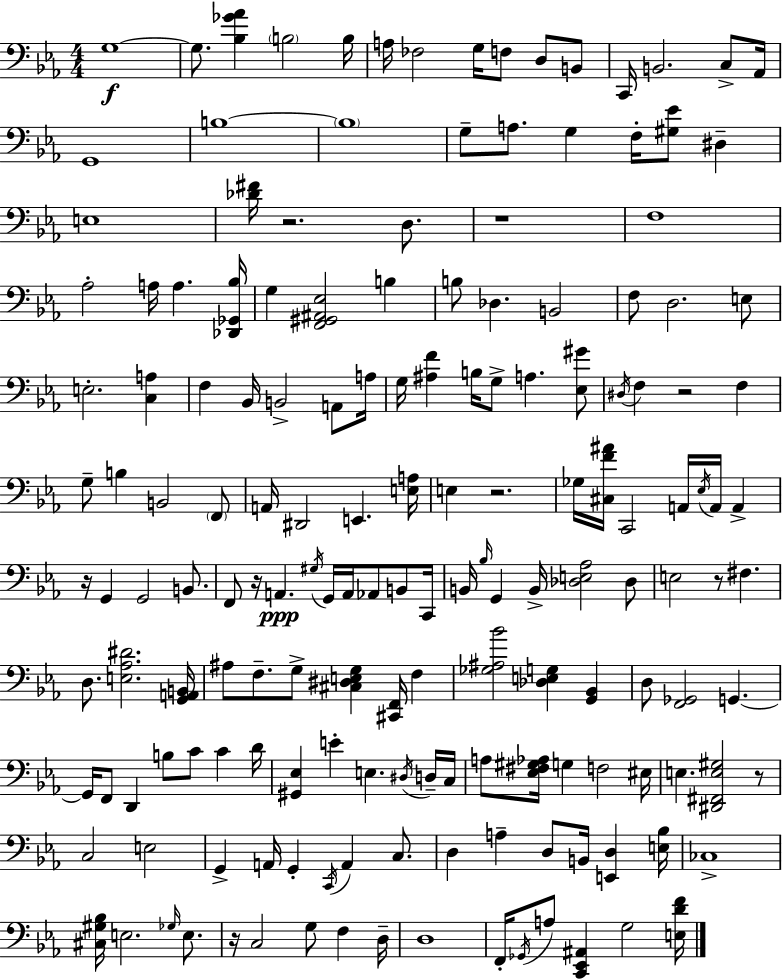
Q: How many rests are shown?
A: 9